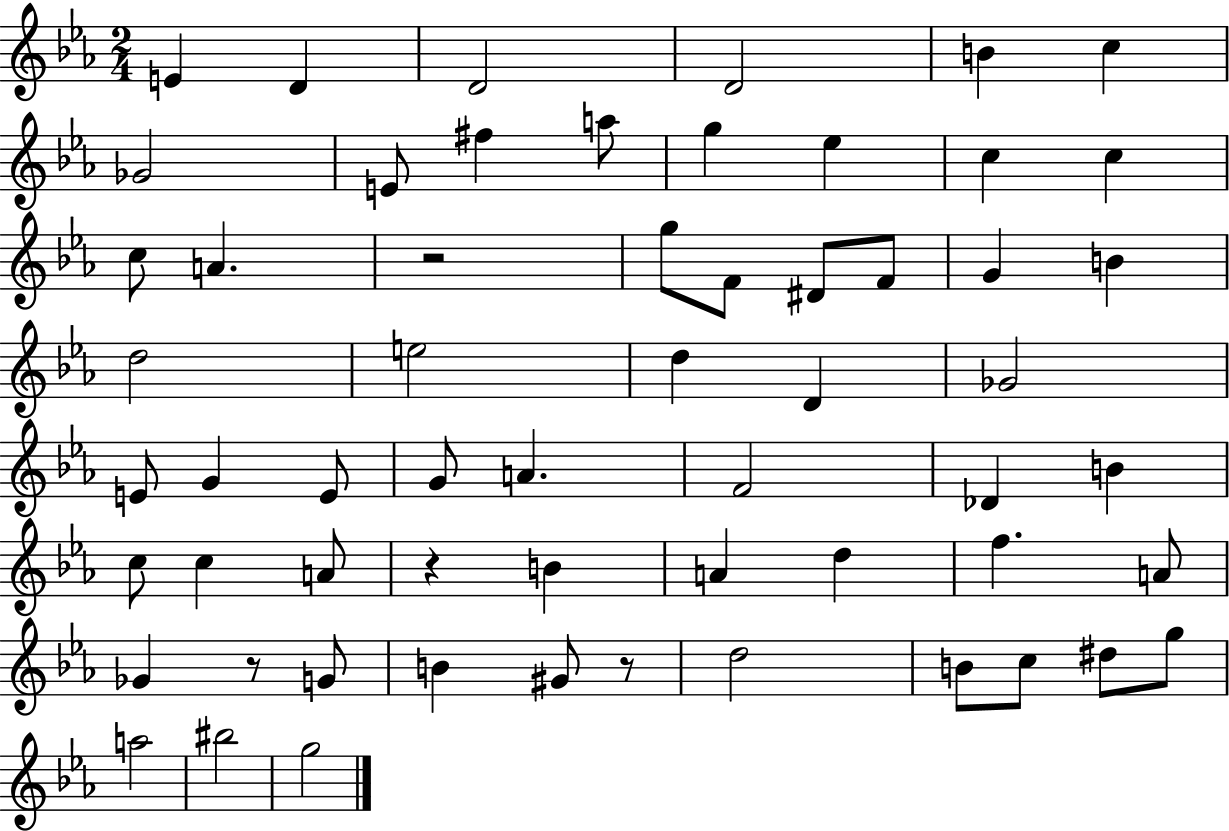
E4/q D4/q D4/h D4/h B4/q C5/q Gb4/h E4/e F#5/q A5/e G5/q Eb5/q C5/q C5/q C5/e A4/q. R/h G5/e F4/e D#4/e F4/e G4/q B4/q D5/h E5/h D5/q D4/q Gb4/h E4/e G4/q E4/e G4/e A4/q. F4/h Db4/q B4/q C5/e C5/q A4/e R/q B4/q A4/q D5/q F5/q. A4/e Gb4/q R/e G4/e B4/q G#4/e R/e D5/h B4/e C5/e D#5/e G5/e A5/h B#5/h G5/h